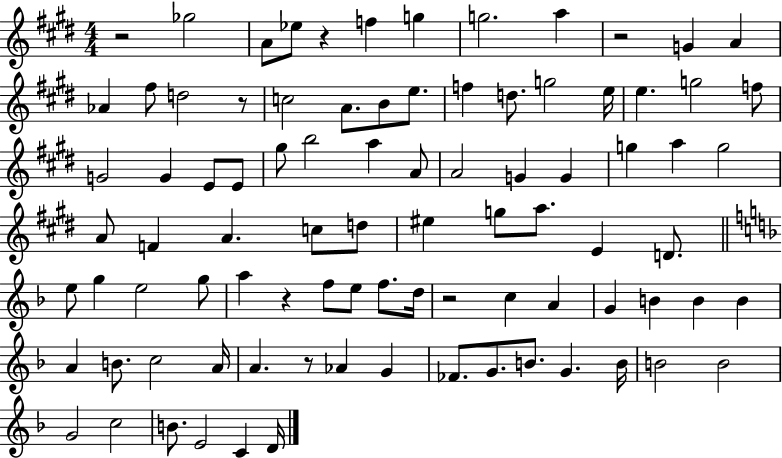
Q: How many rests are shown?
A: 7